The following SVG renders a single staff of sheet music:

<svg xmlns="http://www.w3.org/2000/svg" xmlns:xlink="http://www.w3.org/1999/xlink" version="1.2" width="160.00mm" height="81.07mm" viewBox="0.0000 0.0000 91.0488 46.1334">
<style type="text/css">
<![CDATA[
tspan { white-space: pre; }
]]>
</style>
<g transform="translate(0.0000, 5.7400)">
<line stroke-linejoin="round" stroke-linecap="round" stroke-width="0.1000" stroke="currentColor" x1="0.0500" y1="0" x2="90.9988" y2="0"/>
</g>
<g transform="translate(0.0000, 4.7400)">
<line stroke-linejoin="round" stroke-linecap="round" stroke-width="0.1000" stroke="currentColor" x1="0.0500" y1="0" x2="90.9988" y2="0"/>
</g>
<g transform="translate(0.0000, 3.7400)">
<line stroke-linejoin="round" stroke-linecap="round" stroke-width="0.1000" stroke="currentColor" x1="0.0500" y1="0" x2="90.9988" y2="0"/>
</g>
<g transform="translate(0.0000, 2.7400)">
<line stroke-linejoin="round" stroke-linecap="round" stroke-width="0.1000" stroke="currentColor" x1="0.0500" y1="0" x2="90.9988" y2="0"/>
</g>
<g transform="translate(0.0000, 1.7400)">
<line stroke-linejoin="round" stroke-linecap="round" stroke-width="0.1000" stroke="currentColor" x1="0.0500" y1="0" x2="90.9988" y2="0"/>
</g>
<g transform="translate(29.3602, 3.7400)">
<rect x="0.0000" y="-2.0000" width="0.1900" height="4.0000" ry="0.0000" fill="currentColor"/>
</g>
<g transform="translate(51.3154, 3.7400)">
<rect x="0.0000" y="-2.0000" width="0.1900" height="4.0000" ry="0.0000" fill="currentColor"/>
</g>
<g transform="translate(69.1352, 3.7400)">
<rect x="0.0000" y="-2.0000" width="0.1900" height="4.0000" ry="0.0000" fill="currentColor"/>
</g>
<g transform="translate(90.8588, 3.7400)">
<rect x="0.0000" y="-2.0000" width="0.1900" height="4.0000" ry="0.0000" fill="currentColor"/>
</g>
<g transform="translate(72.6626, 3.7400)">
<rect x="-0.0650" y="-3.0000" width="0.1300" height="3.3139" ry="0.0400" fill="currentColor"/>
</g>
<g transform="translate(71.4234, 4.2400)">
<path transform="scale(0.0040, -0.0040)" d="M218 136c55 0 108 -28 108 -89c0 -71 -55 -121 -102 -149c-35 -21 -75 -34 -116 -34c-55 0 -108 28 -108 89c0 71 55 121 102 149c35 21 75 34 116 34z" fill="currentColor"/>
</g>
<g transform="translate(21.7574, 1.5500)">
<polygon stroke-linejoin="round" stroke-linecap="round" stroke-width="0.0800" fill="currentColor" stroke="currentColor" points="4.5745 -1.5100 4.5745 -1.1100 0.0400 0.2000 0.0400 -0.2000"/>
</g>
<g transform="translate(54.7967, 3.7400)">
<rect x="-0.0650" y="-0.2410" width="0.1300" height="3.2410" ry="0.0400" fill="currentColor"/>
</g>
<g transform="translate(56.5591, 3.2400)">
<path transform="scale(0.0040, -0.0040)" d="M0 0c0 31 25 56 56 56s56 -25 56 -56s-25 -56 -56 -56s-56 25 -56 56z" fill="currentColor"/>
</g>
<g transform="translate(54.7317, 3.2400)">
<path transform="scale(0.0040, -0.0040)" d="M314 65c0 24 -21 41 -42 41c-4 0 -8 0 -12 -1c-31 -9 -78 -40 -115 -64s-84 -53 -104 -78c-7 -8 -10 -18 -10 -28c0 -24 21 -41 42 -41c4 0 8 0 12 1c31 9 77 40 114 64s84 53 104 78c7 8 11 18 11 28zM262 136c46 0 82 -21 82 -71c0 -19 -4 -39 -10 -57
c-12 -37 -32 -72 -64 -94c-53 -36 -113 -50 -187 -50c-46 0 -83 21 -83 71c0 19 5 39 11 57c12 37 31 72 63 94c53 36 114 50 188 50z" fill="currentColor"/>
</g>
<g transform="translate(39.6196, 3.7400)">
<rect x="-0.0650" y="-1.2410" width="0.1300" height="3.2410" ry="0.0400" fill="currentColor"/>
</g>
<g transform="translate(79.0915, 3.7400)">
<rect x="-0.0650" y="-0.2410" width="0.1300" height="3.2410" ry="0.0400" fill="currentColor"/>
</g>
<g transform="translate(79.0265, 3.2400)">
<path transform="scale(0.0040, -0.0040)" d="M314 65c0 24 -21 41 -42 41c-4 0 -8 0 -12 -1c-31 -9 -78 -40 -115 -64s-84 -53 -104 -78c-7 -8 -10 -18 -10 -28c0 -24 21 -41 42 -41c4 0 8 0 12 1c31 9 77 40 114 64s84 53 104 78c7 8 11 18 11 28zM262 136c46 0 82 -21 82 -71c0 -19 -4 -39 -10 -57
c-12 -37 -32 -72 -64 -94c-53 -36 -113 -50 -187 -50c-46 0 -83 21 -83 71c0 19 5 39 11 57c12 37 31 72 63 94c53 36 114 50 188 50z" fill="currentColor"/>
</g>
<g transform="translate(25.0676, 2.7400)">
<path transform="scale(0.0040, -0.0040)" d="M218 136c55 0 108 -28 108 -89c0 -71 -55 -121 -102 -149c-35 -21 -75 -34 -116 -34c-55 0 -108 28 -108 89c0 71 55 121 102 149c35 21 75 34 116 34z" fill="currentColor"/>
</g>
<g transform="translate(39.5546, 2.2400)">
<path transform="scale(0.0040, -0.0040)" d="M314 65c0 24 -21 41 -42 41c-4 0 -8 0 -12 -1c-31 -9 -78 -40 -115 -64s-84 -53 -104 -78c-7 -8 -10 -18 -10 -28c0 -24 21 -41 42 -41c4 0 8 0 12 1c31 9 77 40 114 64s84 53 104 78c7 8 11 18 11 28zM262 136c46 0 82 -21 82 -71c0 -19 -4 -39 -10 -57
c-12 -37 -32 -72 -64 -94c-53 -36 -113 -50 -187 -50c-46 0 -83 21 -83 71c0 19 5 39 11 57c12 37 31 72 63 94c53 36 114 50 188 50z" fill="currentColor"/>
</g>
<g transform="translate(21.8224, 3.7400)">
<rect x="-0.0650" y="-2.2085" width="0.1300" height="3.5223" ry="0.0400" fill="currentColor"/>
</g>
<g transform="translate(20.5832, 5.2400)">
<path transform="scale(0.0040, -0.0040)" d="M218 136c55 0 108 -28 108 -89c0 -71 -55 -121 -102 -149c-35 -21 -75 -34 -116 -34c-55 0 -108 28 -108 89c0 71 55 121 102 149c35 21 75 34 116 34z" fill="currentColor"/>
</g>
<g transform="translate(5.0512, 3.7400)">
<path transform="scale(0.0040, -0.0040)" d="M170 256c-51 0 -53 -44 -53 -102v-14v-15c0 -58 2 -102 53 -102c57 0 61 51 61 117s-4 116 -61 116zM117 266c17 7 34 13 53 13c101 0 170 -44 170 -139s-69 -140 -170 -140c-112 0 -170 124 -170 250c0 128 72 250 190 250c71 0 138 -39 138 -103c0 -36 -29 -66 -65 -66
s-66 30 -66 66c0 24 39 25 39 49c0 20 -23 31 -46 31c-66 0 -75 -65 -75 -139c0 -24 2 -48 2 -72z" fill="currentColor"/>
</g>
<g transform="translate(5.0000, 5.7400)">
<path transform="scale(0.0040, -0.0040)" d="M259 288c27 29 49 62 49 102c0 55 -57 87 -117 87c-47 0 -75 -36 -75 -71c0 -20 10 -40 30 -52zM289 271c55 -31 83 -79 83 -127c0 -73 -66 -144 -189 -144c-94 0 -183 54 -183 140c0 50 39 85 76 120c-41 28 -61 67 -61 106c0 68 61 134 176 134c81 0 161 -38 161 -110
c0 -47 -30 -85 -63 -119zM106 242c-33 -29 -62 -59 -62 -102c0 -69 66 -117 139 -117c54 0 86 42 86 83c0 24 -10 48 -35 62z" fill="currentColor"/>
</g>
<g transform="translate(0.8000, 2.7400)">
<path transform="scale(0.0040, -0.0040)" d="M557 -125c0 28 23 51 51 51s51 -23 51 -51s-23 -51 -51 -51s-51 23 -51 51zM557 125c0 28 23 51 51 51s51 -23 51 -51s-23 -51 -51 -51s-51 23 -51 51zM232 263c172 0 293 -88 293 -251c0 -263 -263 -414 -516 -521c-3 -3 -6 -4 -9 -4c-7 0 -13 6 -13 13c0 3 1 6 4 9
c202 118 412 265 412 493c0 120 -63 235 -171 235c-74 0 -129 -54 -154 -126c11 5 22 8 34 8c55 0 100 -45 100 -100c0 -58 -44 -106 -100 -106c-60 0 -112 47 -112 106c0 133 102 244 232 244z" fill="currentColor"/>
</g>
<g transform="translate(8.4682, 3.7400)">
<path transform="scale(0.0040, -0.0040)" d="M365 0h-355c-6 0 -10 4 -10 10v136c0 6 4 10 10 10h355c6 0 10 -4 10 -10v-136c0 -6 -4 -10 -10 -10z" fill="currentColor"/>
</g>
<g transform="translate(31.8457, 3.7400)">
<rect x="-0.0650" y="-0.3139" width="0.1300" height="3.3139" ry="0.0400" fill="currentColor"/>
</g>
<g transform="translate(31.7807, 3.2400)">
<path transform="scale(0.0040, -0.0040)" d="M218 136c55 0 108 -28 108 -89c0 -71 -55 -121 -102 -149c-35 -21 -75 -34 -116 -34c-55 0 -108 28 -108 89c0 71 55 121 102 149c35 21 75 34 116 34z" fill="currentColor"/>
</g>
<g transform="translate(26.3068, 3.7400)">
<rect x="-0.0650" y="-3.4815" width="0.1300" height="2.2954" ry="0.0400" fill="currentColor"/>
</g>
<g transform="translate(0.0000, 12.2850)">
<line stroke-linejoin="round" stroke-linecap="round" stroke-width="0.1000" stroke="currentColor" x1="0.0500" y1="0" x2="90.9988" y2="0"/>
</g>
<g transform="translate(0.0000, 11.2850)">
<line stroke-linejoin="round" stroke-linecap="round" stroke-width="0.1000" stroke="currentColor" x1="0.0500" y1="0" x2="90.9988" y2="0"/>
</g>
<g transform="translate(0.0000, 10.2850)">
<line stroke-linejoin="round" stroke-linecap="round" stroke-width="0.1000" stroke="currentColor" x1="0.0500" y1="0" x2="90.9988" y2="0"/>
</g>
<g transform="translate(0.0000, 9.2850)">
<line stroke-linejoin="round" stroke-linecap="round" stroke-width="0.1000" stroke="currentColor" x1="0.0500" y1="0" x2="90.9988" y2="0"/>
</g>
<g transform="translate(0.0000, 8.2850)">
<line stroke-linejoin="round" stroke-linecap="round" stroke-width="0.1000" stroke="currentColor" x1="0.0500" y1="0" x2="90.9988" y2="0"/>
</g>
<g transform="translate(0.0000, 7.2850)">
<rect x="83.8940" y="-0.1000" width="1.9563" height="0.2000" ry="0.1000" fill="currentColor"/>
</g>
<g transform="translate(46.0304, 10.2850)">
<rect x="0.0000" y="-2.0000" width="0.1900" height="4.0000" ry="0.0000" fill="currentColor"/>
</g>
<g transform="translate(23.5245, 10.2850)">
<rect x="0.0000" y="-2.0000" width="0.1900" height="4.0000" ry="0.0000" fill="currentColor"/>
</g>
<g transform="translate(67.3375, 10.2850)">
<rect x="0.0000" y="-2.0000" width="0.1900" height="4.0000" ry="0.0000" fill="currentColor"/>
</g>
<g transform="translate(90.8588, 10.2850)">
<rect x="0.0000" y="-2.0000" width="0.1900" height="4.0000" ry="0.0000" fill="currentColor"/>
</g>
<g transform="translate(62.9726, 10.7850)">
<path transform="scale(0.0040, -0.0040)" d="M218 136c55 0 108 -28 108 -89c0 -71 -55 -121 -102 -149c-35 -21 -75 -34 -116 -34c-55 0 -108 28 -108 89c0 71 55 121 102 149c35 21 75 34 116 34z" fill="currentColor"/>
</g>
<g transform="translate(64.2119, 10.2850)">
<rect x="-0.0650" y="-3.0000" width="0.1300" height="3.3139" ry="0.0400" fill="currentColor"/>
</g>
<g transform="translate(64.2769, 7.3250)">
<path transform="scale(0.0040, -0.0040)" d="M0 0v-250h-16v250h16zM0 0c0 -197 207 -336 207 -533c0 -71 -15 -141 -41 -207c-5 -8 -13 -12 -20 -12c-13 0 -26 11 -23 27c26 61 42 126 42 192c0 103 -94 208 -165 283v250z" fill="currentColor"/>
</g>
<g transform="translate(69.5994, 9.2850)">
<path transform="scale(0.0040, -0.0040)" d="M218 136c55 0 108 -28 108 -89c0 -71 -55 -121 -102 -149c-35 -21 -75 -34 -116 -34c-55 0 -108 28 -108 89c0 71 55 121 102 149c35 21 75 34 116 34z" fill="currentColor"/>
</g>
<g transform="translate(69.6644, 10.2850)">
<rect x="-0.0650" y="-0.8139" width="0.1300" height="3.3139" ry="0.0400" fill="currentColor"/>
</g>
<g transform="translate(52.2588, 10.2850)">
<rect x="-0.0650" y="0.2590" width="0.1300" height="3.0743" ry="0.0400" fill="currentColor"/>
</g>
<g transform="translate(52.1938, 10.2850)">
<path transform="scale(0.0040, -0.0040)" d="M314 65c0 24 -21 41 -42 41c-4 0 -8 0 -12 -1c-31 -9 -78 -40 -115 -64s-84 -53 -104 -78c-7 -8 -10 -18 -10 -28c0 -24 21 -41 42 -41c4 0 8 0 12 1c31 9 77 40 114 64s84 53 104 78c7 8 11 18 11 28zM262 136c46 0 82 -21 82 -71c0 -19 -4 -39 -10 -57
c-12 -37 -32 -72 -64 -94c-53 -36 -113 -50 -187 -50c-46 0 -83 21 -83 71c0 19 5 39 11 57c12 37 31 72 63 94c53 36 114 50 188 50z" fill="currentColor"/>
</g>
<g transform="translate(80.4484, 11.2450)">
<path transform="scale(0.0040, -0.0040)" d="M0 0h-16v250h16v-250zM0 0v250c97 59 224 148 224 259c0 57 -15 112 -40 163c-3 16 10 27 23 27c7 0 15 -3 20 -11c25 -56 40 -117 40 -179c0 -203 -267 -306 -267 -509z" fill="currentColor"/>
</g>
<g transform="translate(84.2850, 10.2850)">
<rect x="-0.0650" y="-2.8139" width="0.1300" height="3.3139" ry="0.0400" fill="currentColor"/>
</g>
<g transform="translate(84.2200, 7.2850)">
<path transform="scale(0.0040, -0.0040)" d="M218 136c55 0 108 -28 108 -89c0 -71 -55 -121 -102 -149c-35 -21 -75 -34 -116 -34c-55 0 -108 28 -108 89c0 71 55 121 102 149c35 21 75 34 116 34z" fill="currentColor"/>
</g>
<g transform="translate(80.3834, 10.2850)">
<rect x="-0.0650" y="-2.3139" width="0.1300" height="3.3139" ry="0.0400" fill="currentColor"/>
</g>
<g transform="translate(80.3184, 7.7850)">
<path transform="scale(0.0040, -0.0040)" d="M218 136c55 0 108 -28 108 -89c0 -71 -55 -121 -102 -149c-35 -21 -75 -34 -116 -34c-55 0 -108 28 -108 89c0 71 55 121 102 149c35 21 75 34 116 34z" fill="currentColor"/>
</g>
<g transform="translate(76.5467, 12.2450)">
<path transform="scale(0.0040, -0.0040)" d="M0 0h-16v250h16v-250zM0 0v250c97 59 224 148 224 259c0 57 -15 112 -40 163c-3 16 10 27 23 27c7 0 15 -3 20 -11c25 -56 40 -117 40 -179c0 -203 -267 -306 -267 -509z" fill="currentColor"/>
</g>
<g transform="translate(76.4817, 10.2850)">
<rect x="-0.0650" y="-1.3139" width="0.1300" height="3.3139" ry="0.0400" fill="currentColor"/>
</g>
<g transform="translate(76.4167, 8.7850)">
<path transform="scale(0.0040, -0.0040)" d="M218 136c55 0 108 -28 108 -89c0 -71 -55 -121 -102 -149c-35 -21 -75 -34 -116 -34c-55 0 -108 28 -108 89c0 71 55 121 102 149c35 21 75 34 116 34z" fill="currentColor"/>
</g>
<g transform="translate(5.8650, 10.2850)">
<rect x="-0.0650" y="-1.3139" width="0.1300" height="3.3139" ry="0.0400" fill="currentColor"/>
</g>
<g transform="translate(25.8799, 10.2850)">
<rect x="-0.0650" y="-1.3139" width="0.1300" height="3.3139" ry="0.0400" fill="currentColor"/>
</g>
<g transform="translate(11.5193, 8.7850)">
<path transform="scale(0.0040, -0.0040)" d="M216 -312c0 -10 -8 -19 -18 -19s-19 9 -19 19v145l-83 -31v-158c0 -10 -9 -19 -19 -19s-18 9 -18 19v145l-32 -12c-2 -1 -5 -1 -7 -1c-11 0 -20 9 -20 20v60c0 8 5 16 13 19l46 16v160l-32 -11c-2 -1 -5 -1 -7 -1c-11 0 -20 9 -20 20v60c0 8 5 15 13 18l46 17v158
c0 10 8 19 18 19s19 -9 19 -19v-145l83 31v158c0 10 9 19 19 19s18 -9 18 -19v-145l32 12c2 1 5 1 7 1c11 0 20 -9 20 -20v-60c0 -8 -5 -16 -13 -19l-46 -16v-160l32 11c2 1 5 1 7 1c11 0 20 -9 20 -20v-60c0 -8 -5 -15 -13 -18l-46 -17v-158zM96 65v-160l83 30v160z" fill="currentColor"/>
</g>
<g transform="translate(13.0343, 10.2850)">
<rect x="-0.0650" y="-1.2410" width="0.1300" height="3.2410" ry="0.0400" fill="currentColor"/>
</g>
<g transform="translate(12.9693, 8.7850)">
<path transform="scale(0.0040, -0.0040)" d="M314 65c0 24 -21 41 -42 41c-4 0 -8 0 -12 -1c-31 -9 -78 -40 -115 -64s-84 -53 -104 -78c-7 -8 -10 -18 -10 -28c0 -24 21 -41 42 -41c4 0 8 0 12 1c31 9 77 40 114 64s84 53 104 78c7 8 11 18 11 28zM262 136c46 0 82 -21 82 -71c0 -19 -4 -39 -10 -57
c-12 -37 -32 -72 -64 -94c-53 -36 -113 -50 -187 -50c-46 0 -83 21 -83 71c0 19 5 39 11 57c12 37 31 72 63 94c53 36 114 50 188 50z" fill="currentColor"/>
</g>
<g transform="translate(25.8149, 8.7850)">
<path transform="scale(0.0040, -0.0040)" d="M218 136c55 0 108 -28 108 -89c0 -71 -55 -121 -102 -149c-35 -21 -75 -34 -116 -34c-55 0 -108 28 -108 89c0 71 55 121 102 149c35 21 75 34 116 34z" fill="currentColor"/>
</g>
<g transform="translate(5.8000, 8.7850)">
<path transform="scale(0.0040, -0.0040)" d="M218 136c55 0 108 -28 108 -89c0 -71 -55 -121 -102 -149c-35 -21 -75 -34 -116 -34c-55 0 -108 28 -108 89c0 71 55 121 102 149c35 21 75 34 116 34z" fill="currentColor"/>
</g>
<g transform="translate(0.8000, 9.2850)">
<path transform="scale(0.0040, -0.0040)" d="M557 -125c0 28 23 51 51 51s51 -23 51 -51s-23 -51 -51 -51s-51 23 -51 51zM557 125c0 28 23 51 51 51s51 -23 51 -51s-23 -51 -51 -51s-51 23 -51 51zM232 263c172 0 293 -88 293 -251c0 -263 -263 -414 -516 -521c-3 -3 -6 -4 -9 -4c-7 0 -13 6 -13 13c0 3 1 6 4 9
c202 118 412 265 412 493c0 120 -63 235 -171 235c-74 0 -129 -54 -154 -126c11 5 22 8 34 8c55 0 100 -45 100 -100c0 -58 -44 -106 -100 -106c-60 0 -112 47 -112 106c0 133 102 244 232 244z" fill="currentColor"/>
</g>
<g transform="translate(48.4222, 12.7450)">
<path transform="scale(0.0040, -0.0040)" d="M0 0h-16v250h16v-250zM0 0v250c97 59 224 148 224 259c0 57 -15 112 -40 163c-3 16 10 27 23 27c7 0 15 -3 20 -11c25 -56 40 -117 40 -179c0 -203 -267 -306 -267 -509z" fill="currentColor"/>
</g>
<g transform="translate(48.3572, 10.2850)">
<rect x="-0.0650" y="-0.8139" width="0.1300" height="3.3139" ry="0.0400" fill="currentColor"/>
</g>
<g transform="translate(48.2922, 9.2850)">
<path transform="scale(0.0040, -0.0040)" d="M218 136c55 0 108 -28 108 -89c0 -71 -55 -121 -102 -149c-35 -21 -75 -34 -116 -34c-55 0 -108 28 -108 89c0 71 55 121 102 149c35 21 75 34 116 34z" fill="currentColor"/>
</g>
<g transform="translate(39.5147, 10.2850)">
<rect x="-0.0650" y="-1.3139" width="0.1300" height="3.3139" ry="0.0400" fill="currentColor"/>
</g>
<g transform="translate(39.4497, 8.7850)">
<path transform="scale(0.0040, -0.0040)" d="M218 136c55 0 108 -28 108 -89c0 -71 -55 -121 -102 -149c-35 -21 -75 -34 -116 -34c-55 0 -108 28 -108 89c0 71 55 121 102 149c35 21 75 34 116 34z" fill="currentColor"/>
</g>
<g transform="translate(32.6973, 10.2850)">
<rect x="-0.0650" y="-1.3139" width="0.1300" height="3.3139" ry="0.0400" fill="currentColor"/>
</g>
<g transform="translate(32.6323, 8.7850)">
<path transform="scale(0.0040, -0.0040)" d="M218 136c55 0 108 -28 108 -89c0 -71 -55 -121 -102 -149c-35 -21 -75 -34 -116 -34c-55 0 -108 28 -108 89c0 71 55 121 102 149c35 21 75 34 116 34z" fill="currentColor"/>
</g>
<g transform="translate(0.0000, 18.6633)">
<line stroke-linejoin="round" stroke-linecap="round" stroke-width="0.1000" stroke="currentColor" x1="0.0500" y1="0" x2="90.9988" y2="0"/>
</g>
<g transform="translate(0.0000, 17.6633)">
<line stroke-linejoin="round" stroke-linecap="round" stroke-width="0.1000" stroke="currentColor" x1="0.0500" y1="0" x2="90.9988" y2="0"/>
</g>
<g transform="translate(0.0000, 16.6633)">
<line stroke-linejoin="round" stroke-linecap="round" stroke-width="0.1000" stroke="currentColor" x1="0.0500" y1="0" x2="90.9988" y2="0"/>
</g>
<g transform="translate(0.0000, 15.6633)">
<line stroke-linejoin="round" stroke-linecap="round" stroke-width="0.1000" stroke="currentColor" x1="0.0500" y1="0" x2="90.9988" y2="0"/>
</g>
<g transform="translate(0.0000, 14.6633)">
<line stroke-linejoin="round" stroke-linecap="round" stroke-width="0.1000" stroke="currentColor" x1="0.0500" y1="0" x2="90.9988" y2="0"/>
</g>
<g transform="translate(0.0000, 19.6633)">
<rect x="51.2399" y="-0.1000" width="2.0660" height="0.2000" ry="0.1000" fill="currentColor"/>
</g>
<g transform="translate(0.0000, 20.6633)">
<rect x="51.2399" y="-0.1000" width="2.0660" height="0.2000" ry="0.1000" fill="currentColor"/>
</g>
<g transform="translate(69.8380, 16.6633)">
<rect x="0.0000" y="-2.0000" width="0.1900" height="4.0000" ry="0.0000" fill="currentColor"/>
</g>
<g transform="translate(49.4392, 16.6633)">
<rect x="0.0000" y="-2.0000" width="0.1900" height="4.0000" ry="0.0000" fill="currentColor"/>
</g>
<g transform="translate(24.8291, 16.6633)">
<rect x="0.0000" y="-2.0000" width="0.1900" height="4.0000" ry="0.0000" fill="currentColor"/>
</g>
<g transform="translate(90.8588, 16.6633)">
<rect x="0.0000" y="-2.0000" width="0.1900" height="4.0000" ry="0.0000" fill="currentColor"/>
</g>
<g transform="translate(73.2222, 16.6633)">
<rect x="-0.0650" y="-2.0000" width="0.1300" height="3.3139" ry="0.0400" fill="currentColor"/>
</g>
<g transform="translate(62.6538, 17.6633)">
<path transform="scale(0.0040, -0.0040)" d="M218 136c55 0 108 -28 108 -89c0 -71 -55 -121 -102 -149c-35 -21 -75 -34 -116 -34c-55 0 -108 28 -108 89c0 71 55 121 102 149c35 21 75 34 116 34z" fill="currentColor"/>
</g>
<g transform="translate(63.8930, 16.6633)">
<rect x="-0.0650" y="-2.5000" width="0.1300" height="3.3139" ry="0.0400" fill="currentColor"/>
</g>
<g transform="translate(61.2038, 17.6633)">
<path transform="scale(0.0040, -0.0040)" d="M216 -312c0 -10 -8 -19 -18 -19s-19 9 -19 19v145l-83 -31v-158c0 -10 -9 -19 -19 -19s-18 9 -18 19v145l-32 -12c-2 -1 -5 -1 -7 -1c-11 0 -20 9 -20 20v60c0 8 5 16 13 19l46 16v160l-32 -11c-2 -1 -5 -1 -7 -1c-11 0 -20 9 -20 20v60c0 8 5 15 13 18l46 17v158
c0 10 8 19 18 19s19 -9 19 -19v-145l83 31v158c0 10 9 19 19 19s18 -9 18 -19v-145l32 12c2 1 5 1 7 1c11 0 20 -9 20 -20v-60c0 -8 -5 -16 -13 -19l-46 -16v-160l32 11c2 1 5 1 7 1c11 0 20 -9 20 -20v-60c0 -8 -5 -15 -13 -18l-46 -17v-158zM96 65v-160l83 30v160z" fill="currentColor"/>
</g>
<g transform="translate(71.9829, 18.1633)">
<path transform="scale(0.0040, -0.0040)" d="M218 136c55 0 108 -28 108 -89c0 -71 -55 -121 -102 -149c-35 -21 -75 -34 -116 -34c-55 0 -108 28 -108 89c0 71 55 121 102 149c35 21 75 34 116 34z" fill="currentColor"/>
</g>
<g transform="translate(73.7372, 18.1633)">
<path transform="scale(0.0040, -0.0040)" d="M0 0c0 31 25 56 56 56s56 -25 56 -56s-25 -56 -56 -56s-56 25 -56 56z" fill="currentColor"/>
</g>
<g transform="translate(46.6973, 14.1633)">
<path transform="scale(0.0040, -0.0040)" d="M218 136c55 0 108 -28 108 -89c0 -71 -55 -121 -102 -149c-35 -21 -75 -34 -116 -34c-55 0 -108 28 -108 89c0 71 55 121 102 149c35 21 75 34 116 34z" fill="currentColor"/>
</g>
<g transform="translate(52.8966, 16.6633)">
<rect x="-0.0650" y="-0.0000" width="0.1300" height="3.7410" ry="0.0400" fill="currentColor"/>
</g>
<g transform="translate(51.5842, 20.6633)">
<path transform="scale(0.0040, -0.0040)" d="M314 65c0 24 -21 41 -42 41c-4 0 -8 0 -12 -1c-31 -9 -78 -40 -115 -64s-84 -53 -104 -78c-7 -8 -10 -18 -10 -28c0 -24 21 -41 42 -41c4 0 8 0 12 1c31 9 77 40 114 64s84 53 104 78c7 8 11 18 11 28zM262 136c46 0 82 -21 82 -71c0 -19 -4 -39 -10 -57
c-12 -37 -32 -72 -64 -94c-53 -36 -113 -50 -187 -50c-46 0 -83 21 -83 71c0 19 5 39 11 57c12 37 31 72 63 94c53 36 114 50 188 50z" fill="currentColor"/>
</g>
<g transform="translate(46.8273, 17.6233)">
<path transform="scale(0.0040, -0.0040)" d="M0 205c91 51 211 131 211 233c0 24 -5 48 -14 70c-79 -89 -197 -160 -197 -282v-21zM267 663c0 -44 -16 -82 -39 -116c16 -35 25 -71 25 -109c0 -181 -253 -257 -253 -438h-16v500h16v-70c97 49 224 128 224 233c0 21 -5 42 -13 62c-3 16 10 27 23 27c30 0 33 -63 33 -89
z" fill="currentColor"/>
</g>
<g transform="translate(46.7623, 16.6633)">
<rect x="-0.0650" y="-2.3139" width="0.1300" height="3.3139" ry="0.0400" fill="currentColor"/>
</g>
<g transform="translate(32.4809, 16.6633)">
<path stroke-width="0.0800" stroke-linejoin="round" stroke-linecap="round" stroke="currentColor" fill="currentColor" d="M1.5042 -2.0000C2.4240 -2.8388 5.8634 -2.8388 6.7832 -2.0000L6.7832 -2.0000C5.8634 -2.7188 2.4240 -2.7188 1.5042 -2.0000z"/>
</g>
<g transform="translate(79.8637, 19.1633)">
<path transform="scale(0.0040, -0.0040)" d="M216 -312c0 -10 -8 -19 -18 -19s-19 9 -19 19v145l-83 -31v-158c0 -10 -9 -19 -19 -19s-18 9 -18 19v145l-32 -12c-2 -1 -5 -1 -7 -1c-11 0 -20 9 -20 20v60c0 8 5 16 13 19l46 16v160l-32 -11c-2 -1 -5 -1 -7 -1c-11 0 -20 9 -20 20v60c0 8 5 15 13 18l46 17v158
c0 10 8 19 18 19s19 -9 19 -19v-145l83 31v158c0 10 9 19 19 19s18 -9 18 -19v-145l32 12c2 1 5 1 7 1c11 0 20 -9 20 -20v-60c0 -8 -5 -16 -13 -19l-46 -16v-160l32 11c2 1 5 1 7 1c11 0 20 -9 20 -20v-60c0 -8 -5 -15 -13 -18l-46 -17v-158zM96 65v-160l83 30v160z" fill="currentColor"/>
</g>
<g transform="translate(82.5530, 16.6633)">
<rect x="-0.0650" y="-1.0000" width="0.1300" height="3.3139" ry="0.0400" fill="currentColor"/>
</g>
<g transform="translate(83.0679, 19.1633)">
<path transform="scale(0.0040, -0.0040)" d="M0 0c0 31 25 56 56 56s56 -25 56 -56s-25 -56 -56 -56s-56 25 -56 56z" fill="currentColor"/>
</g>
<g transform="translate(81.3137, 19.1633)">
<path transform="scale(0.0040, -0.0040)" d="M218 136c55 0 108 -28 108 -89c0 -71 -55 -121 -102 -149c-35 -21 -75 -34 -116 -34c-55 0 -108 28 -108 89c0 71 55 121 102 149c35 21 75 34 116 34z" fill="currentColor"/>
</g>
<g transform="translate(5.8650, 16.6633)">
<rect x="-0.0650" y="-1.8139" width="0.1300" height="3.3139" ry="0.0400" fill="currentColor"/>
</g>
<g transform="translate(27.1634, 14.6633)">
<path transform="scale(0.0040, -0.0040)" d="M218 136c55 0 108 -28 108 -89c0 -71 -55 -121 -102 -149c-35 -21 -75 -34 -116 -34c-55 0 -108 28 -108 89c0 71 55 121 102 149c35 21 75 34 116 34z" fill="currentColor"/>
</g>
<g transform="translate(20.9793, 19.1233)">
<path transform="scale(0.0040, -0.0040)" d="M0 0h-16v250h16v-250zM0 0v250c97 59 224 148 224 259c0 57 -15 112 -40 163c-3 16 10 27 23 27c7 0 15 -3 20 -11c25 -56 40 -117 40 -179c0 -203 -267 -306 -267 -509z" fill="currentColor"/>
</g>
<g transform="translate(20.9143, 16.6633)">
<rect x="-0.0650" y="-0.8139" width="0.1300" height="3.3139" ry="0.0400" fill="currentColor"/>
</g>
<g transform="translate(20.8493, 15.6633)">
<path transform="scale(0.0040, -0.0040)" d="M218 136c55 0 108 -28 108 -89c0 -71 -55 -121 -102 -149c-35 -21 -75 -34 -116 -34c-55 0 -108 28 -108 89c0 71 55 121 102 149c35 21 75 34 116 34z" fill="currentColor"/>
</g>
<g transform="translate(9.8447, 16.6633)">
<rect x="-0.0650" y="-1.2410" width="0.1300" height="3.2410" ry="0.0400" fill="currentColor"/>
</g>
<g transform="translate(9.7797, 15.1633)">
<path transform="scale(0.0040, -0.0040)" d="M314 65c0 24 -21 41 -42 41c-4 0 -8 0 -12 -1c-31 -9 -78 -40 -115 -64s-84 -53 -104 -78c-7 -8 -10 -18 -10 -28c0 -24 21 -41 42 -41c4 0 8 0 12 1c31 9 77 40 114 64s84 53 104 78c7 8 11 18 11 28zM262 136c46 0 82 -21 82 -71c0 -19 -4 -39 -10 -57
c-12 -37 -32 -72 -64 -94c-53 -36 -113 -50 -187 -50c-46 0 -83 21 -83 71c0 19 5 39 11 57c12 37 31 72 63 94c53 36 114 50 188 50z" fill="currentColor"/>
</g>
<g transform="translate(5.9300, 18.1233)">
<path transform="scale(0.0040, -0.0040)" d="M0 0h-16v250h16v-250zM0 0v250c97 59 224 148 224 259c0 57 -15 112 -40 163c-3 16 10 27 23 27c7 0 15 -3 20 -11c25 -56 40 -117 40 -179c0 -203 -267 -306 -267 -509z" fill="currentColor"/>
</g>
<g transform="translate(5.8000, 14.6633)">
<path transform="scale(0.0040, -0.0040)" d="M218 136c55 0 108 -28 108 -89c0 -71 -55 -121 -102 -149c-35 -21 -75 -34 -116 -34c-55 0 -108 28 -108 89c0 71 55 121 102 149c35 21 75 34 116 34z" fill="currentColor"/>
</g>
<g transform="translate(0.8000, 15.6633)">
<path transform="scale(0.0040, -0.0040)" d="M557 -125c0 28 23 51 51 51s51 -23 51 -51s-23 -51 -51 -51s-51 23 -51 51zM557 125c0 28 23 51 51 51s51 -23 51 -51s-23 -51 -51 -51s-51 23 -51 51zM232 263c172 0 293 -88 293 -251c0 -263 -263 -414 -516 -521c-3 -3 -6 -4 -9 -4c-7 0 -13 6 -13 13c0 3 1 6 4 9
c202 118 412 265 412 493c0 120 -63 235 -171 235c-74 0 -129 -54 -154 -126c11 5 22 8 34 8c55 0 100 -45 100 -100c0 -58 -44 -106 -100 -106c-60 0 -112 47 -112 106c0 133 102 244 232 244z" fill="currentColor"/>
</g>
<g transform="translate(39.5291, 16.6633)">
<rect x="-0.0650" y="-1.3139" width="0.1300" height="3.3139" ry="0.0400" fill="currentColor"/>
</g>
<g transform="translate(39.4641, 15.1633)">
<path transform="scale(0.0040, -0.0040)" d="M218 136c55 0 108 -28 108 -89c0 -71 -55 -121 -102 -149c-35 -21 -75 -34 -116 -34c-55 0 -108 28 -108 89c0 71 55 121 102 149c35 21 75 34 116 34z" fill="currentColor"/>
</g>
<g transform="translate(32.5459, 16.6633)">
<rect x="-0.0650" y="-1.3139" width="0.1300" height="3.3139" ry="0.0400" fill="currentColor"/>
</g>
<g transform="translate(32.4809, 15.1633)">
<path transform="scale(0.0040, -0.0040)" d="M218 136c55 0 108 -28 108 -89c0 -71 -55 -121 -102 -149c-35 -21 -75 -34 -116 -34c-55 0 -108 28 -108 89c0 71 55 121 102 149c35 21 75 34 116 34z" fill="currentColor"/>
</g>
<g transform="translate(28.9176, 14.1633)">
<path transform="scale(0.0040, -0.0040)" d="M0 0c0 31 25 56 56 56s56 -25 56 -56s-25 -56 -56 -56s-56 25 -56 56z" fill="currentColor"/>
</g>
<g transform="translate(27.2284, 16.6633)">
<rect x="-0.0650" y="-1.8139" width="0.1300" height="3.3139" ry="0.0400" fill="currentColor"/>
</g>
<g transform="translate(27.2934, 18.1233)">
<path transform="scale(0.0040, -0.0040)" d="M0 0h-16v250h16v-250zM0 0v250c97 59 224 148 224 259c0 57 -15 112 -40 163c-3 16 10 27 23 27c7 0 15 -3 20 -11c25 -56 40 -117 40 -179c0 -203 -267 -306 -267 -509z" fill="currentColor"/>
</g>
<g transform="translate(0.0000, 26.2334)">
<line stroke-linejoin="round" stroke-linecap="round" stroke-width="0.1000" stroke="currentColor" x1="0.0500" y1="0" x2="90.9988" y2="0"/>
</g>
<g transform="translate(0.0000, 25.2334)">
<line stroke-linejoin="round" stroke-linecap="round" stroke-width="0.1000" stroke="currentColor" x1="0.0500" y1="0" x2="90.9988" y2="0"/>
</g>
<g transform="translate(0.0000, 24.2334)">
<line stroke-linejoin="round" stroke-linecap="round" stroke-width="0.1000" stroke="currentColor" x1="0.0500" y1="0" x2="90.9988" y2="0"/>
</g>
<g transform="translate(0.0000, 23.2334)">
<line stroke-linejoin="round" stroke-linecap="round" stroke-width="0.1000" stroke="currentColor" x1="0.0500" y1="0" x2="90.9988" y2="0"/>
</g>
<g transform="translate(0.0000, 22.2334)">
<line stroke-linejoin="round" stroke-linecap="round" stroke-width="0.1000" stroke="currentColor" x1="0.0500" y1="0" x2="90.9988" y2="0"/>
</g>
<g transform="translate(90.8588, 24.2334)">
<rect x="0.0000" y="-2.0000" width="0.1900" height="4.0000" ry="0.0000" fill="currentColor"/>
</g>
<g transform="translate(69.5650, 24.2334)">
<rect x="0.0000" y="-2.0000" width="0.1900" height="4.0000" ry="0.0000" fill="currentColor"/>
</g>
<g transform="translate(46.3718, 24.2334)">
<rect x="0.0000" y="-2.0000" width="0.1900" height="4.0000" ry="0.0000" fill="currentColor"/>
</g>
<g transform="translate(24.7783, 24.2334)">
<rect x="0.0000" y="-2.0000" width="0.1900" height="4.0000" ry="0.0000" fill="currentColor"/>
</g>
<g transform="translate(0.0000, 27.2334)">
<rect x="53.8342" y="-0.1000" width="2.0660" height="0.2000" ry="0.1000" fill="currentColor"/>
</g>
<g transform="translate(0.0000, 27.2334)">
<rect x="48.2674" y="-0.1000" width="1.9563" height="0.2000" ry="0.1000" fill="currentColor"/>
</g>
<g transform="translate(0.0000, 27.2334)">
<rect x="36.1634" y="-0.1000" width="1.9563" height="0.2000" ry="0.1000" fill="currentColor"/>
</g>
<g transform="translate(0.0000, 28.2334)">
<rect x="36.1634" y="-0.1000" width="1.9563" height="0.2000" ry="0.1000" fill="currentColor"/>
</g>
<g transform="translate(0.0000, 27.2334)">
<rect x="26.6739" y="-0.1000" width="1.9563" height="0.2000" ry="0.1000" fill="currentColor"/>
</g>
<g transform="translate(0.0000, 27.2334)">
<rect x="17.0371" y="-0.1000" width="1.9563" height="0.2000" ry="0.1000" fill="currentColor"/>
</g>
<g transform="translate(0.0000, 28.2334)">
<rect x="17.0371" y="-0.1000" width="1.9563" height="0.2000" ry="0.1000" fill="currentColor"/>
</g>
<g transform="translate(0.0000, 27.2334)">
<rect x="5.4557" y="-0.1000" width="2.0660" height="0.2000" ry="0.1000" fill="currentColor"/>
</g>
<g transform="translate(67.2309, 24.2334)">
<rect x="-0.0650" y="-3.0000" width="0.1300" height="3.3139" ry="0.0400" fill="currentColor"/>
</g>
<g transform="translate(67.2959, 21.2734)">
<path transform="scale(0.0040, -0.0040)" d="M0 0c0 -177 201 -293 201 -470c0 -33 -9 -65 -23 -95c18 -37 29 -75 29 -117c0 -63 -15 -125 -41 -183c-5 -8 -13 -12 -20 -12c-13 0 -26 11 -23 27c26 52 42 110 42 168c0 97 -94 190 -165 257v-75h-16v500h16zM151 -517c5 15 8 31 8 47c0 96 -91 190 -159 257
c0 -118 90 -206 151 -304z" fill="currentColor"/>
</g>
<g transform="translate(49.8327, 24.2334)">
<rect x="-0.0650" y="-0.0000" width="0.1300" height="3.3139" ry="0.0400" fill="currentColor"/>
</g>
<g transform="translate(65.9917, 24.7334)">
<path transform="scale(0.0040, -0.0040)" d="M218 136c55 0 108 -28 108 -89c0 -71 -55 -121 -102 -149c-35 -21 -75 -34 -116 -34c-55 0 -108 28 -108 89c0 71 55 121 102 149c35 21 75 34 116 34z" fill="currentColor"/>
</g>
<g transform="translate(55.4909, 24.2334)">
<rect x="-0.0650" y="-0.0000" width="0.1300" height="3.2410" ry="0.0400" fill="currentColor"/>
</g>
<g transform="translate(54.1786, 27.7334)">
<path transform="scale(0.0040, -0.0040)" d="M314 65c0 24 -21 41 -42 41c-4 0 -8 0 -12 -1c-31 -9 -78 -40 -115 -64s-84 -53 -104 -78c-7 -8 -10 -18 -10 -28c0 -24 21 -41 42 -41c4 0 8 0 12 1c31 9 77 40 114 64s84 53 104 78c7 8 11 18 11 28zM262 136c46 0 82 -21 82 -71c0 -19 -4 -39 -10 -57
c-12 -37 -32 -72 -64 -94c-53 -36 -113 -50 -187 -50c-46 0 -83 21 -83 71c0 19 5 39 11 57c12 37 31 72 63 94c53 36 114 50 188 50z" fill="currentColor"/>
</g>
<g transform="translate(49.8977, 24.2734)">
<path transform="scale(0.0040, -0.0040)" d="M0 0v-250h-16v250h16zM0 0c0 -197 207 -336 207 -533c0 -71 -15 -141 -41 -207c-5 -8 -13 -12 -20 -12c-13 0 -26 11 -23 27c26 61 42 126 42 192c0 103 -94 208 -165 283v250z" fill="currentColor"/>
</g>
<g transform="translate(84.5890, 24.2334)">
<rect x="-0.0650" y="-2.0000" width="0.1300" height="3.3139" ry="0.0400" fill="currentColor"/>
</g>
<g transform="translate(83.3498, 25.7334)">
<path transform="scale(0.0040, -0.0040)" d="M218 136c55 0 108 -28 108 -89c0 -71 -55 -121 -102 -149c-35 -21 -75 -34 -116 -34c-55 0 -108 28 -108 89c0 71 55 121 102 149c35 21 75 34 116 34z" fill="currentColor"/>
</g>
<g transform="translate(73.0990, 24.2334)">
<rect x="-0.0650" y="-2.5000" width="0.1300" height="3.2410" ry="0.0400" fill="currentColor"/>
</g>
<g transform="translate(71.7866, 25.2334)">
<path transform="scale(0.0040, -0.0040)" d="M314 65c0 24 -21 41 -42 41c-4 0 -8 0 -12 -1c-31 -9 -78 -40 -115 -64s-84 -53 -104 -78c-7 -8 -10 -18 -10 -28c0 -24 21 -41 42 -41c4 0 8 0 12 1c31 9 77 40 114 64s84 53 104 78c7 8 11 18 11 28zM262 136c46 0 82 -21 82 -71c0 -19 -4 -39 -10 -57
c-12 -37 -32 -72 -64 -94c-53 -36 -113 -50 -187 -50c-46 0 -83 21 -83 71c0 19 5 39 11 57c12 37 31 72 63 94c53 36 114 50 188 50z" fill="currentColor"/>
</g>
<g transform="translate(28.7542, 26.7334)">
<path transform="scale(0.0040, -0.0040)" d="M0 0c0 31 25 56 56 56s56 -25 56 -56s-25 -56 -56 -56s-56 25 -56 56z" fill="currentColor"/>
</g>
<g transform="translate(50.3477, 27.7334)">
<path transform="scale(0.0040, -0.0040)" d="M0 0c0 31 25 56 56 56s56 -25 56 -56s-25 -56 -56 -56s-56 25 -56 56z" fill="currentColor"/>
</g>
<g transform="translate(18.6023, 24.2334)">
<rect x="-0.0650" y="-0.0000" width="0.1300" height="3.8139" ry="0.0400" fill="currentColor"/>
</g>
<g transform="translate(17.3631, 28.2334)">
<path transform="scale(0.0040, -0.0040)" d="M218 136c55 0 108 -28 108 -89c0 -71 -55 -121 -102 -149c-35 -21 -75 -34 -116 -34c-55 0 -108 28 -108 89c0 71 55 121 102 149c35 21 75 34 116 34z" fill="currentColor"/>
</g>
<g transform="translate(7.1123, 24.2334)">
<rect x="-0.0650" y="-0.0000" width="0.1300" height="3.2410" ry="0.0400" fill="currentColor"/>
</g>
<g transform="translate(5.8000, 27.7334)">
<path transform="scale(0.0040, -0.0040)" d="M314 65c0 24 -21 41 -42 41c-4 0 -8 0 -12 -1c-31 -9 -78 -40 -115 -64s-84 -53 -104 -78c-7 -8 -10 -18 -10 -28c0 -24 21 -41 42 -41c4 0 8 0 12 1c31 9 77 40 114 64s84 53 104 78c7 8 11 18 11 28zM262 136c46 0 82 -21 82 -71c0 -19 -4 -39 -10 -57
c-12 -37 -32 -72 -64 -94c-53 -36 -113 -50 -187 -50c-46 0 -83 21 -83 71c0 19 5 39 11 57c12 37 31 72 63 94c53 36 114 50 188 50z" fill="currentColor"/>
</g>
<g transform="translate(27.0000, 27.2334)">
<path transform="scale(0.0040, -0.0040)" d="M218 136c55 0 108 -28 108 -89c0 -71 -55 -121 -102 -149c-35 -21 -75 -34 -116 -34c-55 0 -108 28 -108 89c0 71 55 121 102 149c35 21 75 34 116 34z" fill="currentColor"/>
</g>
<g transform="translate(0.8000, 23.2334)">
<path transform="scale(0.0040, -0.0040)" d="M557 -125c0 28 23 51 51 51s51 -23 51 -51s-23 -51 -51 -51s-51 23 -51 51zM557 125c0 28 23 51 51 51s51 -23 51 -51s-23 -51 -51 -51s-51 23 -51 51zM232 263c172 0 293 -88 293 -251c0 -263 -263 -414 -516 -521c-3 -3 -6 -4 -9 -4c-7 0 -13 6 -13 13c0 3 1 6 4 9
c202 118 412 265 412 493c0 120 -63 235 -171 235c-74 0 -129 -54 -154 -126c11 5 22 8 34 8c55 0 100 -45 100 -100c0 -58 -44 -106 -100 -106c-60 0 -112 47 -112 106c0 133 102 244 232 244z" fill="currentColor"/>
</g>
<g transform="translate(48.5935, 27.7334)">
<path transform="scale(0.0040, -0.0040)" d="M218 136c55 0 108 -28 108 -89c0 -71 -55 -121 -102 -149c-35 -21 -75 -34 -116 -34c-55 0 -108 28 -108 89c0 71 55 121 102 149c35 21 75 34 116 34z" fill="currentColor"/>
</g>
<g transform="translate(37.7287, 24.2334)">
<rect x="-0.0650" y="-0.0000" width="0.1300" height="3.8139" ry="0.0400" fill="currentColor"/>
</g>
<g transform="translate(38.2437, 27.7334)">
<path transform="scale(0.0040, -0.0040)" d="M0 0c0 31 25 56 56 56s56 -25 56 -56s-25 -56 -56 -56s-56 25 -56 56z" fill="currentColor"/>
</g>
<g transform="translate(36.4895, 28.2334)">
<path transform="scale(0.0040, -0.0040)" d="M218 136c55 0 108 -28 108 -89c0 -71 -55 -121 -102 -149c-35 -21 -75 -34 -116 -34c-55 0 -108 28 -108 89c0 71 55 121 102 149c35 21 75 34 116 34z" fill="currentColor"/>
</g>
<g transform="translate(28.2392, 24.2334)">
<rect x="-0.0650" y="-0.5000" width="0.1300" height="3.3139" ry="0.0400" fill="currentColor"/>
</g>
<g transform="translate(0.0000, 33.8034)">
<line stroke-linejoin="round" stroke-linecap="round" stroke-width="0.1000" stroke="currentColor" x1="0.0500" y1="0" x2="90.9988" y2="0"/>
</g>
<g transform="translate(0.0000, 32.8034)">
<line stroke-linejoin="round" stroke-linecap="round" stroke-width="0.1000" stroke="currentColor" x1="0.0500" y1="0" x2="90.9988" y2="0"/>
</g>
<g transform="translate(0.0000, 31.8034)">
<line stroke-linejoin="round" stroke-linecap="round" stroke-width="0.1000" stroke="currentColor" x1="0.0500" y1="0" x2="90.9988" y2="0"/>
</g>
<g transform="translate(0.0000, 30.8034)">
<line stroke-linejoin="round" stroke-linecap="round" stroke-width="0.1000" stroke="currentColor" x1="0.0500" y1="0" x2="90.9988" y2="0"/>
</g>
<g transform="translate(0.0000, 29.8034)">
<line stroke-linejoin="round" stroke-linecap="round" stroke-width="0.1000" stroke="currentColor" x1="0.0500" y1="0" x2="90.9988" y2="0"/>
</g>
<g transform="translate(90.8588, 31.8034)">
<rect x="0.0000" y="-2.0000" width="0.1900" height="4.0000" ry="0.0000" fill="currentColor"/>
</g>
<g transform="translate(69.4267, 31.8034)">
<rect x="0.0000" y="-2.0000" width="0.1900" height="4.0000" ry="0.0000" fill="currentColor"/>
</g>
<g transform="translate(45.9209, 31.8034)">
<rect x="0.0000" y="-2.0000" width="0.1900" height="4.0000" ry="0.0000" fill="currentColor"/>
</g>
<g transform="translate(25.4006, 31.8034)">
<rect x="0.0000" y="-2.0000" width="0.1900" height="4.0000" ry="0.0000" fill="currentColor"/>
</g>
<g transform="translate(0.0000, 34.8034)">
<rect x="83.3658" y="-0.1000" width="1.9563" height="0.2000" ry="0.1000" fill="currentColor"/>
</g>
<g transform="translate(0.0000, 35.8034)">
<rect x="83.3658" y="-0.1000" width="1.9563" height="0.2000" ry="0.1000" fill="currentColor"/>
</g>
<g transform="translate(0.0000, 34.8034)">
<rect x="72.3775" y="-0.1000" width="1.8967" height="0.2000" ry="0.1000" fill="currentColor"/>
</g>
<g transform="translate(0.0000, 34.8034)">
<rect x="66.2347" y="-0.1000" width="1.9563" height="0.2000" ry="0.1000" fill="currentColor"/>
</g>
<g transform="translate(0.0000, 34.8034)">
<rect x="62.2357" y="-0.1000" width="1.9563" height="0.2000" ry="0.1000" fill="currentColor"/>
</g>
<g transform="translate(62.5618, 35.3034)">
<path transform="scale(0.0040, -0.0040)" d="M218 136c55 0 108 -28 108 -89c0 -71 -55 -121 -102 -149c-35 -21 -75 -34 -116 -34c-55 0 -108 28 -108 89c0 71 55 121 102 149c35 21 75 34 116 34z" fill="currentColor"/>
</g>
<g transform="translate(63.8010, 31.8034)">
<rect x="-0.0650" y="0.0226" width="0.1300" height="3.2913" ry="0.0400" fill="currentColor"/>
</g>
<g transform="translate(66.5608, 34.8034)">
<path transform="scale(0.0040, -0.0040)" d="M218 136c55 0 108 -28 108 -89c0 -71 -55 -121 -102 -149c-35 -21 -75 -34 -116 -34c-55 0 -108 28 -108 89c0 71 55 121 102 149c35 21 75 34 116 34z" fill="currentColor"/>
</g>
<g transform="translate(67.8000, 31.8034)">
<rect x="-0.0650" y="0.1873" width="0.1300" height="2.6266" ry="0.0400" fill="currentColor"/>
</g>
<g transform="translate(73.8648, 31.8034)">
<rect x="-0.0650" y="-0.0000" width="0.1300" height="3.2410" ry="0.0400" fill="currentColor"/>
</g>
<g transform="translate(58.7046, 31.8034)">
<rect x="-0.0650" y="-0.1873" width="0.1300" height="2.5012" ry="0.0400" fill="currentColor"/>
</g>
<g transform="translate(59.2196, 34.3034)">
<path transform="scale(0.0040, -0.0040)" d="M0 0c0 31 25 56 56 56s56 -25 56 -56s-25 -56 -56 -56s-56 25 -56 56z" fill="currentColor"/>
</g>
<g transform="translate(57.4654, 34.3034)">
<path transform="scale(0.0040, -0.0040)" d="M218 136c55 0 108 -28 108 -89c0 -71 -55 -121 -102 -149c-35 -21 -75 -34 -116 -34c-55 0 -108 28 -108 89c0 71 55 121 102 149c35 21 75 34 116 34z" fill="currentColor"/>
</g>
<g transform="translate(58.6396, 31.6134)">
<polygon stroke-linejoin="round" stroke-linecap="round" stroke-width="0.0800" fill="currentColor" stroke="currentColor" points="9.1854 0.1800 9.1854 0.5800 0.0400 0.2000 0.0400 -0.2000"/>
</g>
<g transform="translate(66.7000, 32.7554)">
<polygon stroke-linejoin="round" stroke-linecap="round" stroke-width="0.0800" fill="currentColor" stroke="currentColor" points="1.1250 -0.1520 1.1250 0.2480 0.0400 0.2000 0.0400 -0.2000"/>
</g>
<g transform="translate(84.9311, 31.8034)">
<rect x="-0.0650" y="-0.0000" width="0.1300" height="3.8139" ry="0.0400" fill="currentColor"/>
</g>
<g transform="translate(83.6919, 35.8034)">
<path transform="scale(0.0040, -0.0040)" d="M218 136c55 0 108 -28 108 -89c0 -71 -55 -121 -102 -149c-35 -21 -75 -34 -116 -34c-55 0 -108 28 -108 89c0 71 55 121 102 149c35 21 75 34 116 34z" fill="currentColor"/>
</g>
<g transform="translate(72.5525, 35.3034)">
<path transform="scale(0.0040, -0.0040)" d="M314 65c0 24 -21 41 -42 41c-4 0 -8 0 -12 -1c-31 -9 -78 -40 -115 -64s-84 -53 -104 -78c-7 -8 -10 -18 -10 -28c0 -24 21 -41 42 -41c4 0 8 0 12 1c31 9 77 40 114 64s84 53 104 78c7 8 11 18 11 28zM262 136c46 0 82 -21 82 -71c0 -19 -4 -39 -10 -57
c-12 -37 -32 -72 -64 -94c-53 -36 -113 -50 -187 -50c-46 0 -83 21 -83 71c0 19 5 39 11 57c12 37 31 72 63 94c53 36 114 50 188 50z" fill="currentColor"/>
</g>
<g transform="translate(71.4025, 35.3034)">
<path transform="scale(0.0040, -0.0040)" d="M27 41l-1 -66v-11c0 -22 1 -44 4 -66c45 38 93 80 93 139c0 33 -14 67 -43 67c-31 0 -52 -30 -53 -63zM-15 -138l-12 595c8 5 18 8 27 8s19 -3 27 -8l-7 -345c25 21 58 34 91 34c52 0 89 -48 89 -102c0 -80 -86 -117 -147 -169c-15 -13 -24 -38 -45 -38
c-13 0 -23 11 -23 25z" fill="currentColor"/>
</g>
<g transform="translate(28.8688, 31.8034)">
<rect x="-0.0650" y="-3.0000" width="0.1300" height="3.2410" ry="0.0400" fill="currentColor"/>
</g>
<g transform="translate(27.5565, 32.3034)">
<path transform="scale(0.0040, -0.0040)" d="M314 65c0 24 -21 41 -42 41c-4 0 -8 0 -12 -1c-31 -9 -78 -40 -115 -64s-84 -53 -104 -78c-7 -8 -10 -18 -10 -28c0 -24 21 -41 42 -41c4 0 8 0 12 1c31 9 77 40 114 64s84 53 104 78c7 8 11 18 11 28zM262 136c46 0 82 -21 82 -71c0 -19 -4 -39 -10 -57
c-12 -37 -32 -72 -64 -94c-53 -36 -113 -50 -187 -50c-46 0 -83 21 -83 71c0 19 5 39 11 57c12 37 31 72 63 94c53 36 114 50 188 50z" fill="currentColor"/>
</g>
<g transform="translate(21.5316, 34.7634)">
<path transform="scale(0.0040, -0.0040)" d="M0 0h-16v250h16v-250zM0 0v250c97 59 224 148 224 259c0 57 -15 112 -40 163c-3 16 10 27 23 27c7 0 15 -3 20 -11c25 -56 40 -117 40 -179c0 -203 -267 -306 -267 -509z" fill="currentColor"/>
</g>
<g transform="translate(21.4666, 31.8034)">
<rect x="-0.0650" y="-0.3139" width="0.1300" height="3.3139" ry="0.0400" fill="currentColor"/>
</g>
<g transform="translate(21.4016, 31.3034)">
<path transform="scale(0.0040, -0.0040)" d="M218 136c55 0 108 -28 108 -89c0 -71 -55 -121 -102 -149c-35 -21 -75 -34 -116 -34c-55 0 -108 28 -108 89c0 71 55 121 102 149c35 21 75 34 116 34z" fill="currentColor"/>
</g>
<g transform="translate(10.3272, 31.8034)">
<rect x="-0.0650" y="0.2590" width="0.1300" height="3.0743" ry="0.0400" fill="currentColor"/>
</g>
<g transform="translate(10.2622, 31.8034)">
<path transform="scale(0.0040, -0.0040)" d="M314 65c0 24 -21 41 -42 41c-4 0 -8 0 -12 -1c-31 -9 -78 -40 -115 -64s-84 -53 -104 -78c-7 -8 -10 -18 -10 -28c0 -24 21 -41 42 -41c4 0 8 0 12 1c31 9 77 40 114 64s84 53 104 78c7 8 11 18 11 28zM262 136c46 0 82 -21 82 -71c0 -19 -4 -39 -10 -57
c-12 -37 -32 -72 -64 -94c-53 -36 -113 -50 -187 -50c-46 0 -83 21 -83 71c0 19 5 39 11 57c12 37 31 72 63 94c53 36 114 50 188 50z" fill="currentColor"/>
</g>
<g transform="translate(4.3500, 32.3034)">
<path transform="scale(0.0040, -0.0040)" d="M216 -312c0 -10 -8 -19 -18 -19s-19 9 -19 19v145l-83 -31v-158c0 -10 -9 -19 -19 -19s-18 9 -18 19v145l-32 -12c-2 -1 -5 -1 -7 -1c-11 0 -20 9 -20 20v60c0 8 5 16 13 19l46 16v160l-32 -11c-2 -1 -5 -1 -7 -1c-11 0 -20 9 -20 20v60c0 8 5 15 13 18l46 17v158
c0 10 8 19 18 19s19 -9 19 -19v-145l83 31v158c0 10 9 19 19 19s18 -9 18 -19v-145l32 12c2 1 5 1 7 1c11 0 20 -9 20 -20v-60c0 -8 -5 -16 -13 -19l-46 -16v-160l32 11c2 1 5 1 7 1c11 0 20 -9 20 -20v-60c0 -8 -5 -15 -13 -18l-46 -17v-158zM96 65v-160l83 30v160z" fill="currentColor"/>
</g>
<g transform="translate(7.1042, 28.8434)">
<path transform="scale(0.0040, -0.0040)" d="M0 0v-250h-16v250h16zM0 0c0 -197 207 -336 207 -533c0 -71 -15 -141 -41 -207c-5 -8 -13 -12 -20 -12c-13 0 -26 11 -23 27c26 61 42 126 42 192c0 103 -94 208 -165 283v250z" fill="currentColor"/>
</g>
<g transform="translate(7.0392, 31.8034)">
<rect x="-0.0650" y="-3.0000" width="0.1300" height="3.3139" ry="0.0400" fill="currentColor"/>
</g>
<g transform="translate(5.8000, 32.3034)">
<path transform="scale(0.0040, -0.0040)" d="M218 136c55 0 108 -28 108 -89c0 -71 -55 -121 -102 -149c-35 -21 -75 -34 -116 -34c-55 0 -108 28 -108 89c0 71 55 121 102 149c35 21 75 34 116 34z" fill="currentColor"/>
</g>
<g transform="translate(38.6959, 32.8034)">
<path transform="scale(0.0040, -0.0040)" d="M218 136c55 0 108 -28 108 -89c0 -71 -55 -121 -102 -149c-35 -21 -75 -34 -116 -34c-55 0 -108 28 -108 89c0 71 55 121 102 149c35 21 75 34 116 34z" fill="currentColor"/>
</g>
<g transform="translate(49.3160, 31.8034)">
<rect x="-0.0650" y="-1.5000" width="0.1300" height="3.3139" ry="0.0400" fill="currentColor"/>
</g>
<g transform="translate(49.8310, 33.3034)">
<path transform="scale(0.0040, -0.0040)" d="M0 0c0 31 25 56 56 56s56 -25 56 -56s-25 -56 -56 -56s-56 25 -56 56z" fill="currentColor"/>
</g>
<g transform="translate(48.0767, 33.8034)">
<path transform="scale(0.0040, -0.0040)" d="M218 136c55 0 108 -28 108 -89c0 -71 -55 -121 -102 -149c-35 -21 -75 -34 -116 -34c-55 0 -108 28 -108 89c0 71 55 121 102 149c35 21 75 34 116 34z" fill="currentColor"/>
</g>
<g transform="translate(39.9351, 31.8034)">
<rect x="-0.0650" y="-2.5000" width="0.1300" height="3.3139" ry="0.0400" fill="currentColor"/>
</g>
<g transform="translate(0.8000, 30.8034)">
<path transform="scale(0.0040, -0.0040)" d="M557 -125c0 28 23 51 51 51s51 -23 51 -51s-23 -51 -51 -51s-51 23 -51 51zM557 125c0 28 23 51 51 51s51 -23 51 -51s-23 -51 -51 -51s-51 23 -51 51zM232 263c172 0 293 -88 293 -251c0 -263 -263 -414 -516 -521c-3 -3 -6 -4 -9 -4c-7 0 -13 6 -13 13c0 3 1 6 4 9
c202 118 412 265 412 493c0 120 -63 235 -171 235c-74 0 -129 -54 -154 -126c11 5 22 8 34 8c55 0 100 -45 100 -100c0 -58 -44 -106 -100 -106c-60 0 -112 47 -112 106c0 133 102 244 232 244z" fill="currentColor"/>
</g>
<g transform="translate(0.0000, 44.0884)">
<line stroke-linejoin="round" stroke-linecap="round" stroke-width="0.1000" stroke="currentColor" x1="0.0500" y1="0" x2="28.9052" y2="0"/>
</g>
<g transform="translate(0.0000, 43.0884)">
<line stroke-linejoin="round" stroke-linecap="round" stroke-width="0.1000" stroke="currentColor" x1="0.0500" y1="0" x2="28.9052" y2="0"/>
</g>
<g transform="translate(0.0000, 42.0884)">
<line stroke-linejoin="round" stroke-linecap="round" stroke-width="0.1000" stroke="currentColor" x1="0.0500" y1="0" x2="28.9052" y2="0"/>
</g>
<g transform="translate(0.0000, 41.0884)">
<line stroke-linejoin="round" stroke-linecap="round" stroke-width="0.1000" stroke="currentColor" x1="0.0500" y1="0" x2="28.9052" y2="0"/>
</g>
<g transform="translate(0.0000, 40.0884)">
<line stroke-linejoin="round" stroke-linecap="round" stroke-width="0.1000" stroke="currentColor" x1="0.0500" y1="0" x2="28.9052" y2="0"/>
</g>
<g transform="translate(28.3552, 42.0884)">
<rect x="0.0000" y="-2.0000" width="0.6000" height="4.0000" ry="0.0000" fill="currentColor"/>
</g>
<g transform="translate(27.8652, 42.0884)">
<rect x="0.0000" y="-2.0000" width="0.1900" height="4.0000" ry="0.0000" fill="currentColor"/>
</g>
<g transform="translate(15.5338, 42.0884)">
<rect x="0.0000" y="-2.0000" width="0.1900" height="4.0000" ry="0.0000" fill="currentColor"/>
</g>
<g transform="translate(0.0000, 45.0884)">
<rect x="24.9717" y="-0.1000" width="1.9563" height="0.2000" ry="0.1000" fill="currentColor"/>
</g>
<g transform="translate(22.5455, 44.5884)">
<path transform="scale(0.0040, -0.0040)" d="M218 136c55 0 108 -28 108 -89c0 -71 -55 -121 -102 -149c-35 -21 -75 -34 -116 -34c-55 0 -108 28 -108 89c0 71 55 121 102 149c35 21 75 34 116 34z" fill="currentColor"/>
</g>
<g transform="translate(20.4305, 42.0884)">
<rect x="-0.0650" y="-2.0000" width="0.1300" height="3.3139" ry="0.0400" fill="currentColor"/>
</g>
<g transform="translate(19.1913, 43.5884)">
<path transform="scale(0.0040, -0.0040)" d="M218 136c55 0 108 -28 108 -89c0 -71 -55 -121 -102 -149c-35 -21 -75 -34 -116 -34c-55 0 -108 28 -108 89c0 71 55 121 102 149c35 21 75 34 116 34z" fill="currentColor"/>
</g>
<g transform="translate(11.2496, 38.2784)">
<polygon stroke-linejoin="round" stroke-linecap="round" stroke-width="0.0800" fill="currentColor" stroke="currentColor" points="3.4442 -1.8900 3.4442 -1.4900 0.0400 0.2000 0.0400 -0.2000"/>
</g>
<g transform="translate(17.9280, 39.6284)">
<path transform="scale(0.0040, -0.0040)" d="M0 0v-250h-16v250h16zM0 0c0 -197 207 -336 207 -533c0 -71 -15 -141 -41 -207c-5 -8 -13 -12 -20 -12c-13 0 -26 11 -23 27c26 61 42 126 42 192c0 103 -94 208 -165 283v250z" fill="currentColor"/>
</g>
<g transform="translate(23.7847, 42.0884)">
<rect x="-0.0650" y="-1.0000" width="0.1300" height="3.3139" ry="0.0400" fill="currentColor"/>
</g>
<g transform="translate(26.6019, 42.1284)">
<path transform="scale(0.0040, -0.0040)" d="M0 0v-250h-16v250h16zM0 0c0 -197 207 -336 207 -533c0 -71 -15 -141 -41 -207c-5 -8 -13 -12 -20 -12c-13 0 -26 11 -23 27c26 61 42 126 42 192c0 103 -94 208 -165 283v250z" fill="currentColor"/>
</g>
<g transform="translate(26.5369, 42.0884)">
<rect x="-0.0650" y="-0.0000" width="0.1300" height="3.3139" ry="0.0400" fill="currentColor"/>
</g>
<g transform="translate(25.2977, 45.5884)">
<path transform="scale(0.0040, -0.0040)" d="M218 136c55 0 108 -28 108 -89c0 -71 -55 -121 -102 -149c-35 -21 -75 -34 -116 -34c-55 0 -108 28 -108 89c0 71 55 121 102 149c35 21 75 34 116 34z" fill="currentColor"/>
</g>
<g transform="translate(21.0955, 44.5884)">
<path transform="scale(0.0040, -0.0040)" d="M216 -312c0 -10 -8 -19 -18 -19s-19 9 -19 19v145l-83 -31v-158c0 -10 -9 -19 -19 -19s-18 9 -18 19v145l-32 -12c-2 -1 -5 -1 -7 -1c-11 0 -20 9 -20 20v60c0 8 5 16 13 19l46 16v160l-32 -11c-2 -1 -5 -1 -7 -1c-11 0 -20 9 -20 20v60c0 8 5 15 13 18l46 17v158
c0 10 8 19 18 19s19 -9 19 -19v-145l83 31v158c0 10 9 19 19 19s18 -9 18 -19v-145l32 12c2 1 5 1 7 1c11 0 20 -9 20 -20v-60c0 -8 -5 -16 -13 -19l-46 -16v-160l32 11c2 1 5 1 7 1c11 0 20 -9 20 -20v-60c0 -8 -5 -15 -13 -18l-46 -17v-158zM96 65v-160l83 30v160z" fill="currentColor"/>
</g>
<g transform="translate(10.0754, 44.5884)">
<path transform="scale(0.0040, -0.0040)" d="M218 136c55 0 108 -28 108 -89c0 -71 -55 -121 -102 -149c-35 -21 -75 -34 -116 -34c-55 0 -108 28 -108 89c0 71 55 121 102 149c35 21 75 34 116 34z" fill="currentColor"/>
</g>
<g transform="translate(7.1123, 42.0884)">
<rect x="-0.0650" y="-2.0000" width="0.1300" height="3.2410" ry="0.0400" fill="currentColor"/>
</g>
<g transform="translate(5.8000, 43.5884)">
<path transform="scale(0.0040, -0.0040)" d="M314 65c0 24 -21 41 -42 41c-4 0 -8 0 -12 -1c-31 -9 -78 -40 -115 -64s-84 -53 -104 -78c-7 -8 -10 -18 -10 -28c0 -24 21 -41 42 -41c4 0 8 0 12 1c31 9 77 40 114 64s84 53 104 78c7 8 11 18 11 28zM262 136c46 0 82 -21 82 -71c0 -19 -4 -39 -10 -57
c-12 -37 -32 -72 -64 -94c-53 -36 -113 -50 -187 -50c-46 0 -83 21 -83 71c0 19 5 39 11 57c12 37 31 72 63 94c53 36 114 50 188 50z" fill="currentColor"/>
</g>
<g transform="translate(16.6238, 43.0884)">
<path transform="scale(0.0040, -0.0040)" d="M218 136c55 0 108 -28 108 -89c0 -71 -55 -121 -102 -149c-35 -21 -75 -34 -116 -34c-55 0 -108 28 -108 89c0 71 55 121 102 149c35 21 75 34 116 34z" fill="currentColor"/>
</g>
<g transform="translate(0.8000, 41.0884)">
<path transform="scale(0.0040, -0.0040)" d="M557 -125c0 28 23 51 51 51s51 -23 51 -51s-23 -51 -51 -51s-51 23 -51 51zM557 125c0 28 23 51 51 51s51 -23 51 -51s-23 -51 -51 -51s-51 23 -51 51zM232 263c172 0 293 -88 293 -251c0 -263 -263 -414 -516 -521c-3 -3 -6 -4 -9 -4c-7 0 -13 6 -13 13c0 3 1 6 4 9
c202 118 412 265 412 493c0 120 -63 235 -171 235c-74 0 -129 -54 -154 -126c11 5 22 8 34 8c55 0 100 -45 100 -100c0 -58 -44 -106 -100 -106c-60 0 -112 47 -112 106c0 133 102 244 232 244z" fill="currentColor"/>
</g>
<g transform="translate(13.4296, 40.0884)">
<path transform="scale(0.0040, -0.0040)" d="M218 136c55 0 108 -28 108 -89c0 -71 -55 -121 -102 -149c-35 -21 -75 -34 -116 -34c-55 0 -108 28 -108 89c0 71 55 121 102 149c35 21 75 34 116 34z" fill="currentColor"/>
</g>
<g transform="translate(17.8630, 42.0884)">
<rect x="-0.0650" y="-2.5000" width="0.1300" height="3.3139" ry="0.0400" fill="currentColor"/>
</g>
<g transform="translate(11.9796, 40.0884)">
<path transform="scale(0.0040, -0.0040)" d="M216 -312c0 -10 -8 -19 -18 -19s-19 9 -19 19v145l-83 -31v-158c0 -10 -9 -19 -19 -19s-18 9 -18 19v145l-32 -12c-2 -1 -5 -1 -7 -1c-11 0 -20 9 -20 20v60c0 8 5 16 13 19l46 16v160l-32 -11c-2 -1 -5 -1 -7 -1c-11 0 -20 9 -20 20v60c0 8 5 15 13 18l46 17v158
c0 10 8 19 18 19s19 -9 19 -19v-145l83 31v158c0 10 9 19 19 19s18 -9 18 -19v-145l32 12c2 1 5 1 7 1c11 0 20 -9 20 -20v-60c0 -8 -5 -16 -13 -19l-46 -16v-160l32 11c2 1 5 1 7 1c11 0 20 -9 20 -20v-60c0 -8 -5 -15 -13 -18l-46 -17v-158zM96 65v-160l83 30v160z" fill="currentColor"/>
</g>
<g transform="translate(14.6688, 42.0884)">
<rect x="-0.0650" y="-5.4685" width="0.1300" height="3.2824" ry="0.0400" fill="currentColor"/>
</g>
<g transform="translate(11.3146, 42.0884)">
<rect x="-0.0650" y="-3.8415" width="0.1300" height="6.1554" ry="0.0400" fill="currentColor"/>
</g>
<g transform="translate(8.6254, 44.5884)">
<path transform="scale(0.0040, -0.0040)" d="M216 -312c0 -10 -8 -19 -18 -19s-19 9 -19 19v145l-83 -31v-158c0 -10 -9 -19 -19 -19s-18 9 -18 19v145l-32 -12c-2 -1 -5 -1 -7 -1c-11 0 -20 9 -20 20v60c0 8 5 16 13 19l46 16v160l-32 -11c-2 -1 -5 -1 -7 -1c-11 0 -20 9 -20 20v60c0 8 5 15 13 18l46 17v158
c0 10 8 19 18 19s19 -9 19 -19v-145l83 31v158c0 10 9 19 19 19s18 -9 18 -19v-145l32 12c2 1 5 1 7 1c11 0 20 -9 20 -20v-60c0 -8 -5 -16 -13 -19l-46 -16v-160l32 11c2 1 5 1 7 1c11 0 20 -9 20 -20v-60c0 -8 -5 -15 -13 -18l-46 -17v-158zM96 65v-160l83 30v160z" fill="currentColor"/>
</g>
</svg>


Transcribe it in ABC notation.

X:1
T:
M:6/8
L:1/8
K:C clef=bass
z4 A,, F, | E,2 G,4 | E,6 | C,2 E,4 |
G,2 ^G,4 | G,2 G,2 G,2 | F, D,4 C, | F,2 G, B, C2 |
A, G,4 F, | A,3/2 G,2- G,2 B,/2 | C,,4 ^B,,2 | A,,3 ^F,,3 |
D,,4 C,,2 | E,,3 C,,3 | D,,3/2 D,,4 C,/2 | B,,4 A,,2 |
^C, D,4 E, | C,4 B,,2 | G,,3 F,,3/2 D,, E,,/2 | _D,,4 C,,2 |
A,,4 ^F,, ^A, | B,, A,,2 ^F,,2 D,, |]